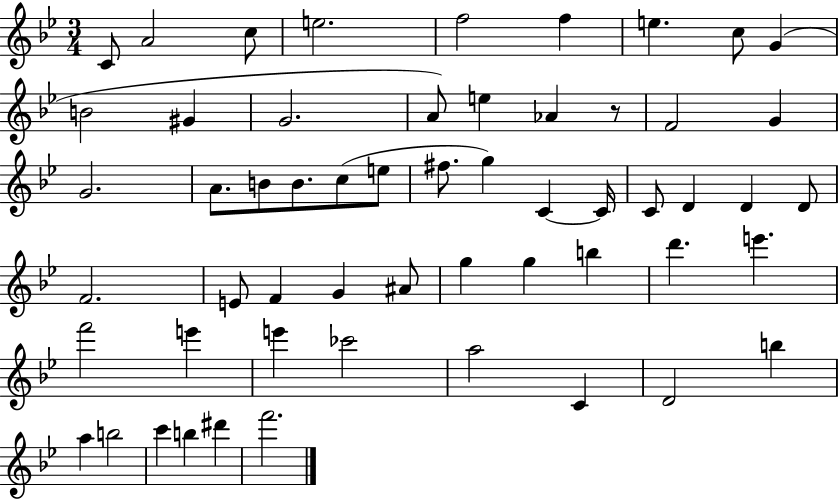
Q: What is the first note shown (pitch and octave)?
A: C4